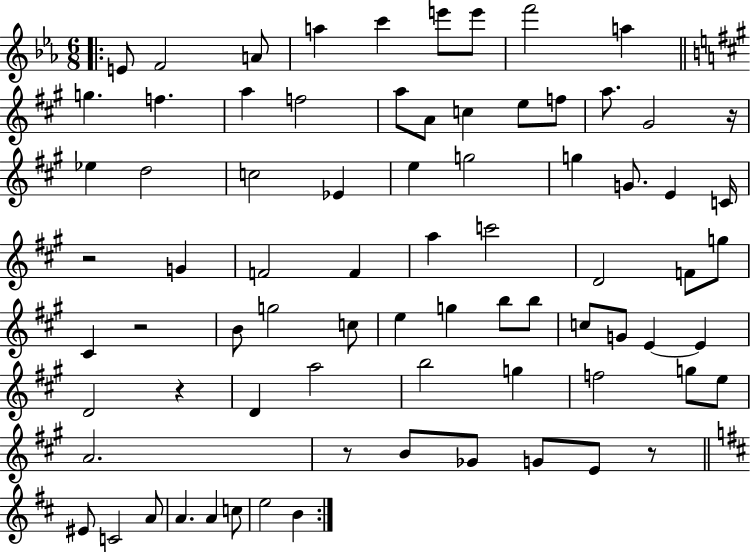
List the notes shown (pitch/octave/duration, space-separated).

E4/e F4/h A4/e A5/q C6/q E6/e E6/e F6/h A5/q G5/q. F5/q. A5/q F5/h A5/e A4/e C5/q E5/e F5/e A5/e. G#4/h R/s Eb5/q D5/h C5/h Eb4/q E5/q G5/h G5/q G4/e. E4/q C4/s R/h G4/q F4/h F4/q A5/q C6/h D4/h F4/e G5/e C#4/q R/h B4/e G5/h C5/e E5/q G5/q B5/e B5/e C5/e G4/e E4/q E4/q D4/h R/q D4/q A5/h B5/h G5/q F5/h G5/e E5/e A4/h. R/e B4/e Gb4/e G4/e E4/e R/e E#4/e C4/h A4/e A4/q. A4/q C5/e E5/h B4/q